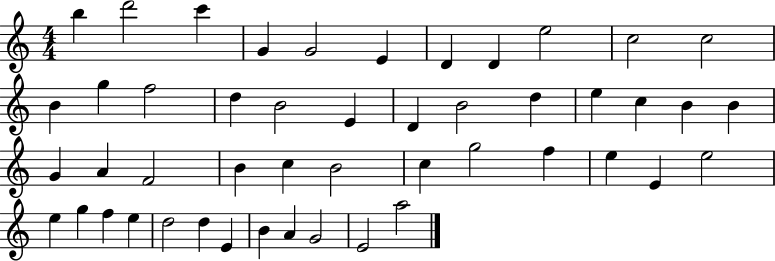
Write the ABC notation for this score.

X:1
T:
M:4/4
L:1/8
K:C
b2 d'4 c'2 | G2 G4 E2 | D2 D2 e4 | c4 c4 |
B2 g2 f4 | d2 B4 E2 | D2 B4 d2 | e2 c2 B2 B2 |
G2 A2 F4 | B2 c2 B4 | c2 g4 f2 | e2 E2 e4 |
e2 g2 f2 e2 | d4 d2 E2 | B2 A2 G4 | E4 a4 |]